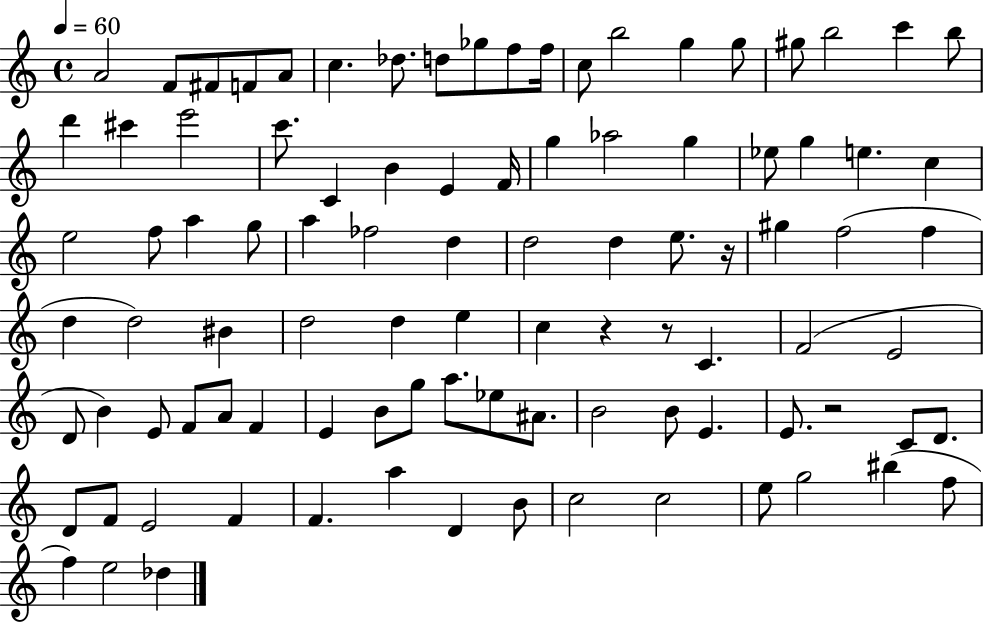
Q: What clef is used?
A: treble